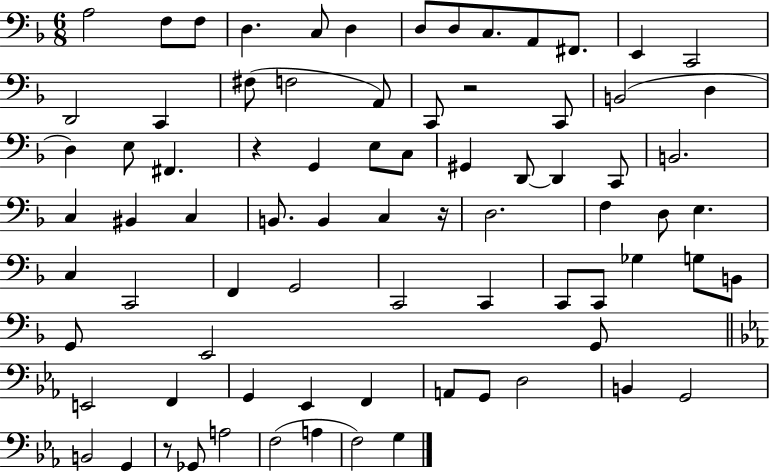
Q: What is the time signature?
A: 6/8